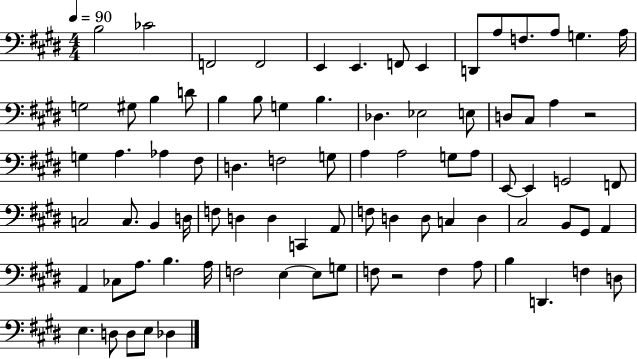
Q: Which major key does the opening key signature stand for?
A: E major